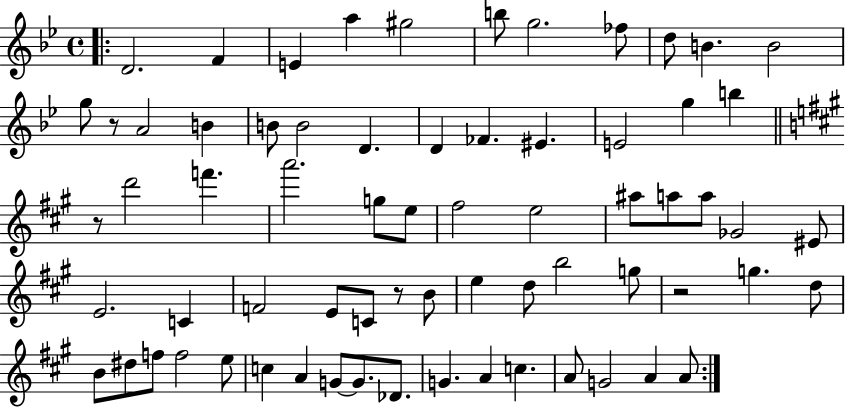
{
  \clef treble
  \time 4/4
  \defaultTimeSignature
  \key bes \major
  \repeat volta 2 { \bar ".|:" d'2. f'4 | e'4 a''4 gis''2 | b''8 g''2. fes''8 | d''8 b'4. b'2 | \break g''8 r8 a'2 b'4 | b'8 b'2 d'4. | d'4 fes'4. eis'4. | e'2 g''4 b''4 | \break \bar "||" \break \key a \major r8 d'''2 f'''4. | a'''2. g''8 e''8 | fis''2 e''2 | ais''8 a''8 a''8 ges'2 eis'8 | \break e'2. c'4 | f'2 e'8 c'8 r8 b'8 | e''4 d''8 b''2 g''8 | r2 g''4. d''8 | \break b'8 dis''8 f''8 f''2 e''8 | c''4 a'4 g'8~ g'8. des'8. | g'4. a'4 c''4. | a'8 g'2 a'4 a'8 | \break }
}